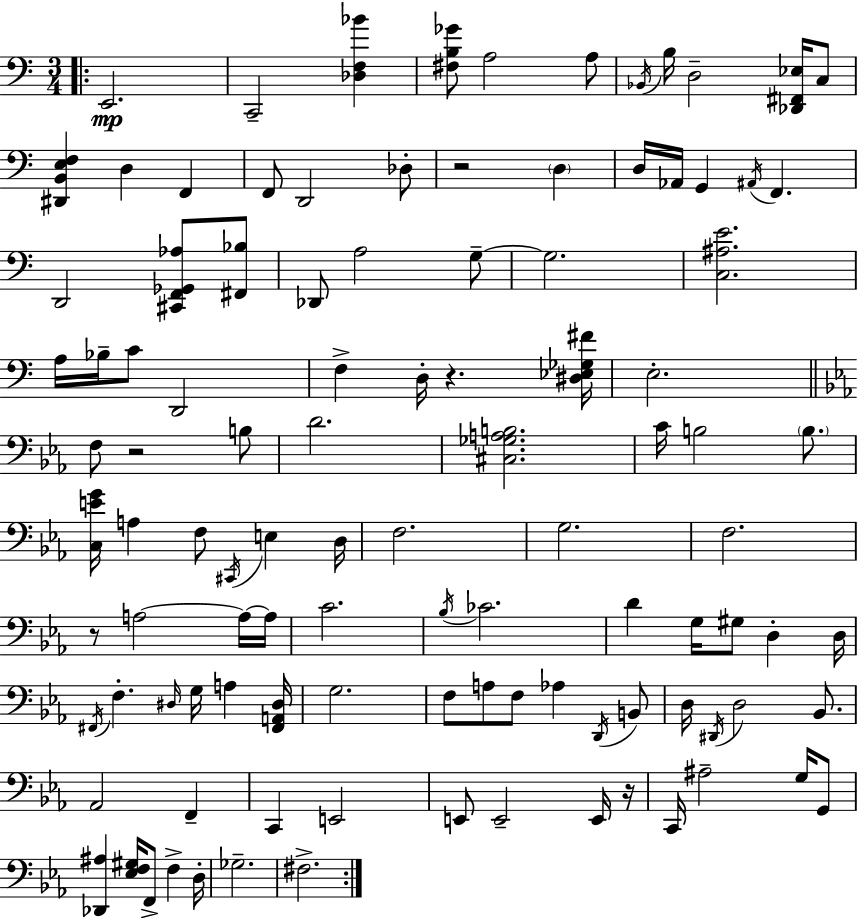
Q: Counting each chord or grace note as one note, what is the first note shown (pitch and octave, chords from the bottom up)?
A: E2